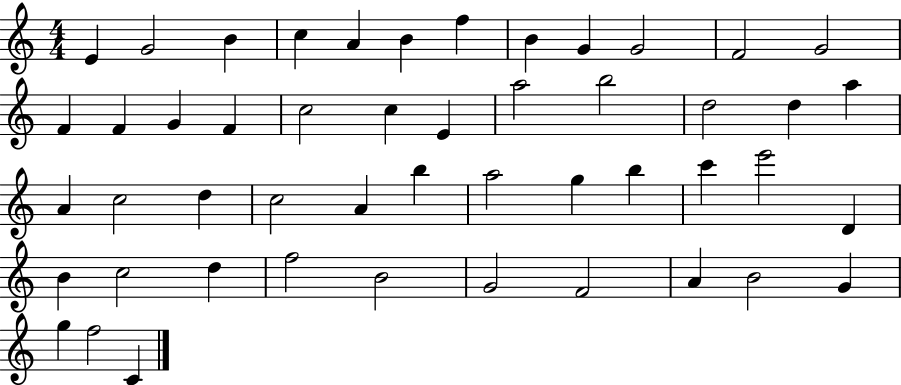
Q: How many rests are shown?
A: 0